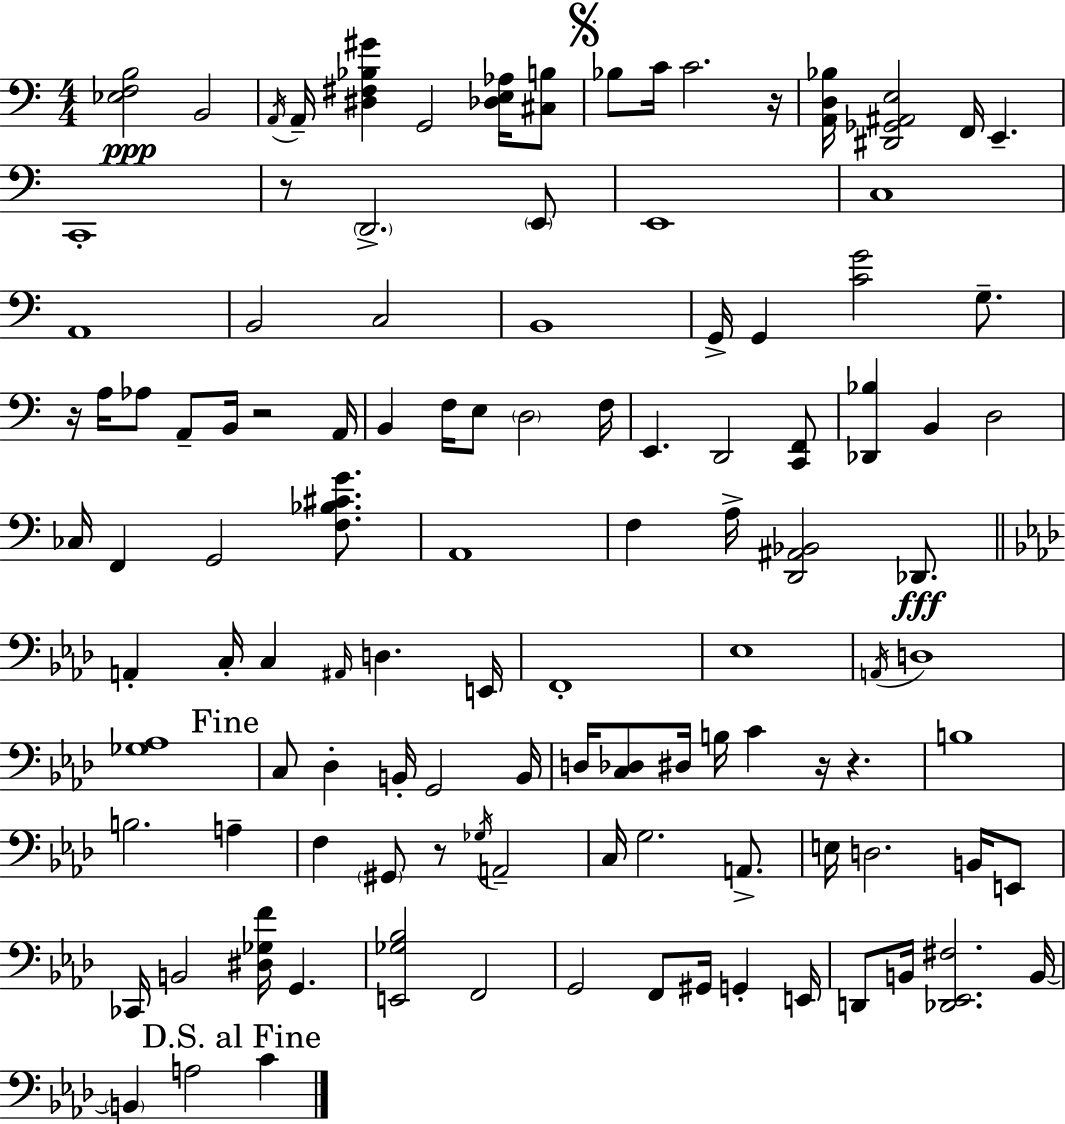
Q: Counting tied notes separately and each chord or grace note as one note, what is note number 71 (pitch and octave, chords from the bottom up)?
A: [C3,Db3]